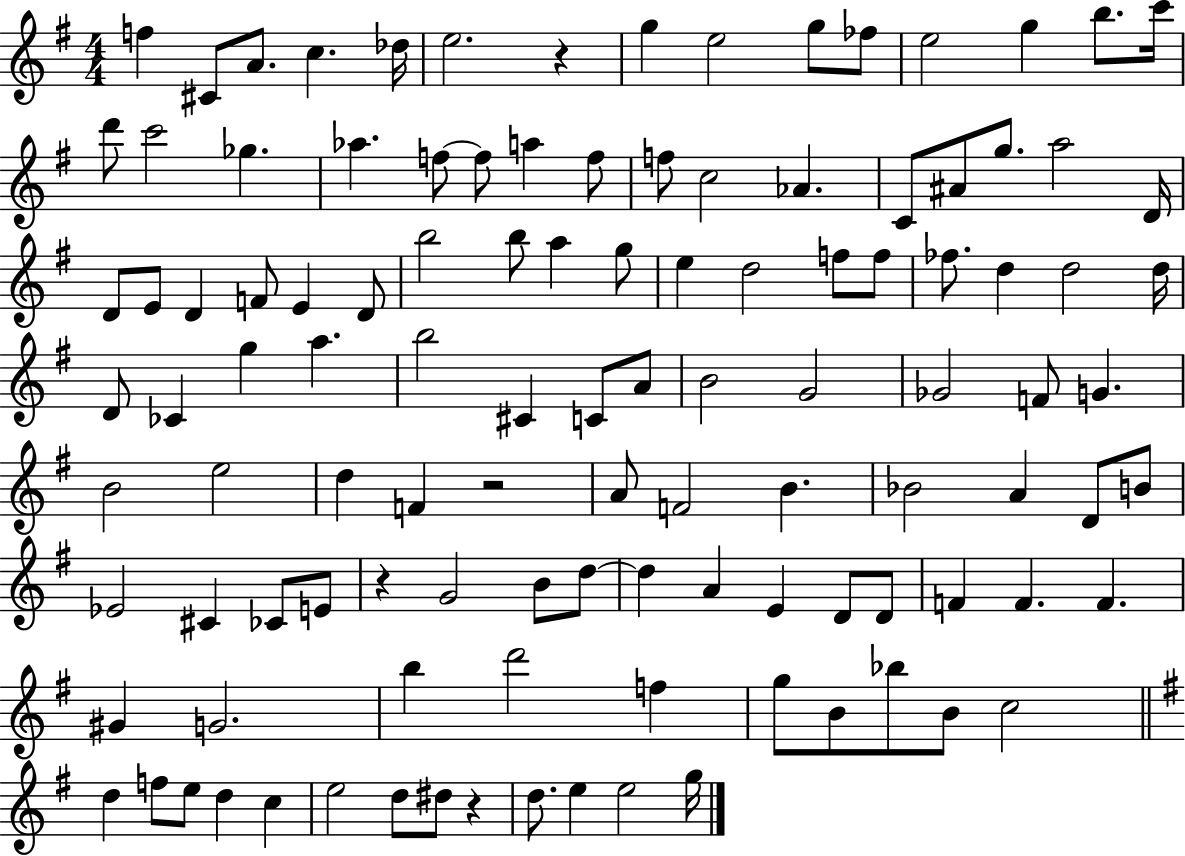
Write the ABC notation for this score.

X:1
T:
M:4/4
L:1/8
K:G
=f2 ^C A3/2 =c3 _d/2 | e6 z2 | g2 e4 g _f | e4 g2 b3/2 c'/2 |
d' c'4 _g3 | _a3 =f- =f =a2 =f | =f c4 _A3 | C ^A g3/2 =a4 D/2 |
D E D2 =F E2 D | b4 b a2 g | e2 d4 =f =f | _f3/2 d2 d4 d/2 |
D _C2 g2 a3 | b4 ^C2 =C A | B4 G4 | _G4 =F =G3 |
B4 e4 | d2 =F2 z4 | A =F4 B3 | _B4 A2 D =B |
_E4 ^C2 _C =E | z2 G4 B d- | d2 A2 E2 D D | =F2 =F3 =F3 |
^G2 =G6 | b2 d'4 =f2 | g B _b =B c4 ||
K:G
d2 =f e d2 c2 | e4 d ^d z2 | d3/2 e2 e4 g/2 |]